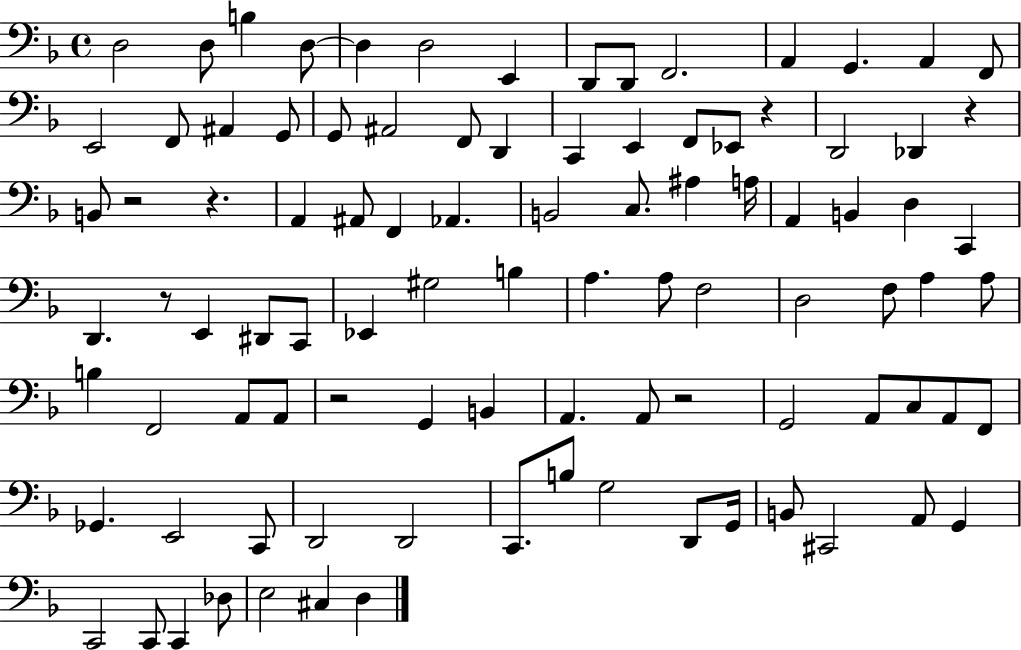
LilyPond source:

{
  \clef bass
  \time 4/4
  \defaultTimeSignature
  \key f \major
  d2 d8 b4 d8~ | d4 d2 e,4 | d,8 d,8 f,2. | a,4 g,4. a,4 f,8 | \break e,2 f,8 ais,4 g,8 | g,8 ais,2 f,8 d,4 | c,4 e,4 f,8 ees,8 r4 | d,2 des,4 r4 | \break b,8 r2 r4. | a,4 ais,8 f,4 aes,4. | b,2 c8. ais4 a16 | a,4 b,4 d4 c,4 | \break d,4. r8 e,4 dis,8 c,8 | ees,4 gis2 b4 | a4. a8 f2 | d2 f8 a4 a8 | \break b4 f,2 a,8 a,8 | r2 g,4 b,4 | a,4. a,8 r2 | g,2 a,8 c8 a,8 f,8 | \break ges,4. e,2 c,8 | d,2 d,2 | c,8. b8 g2 d,8 g,16 | b,8 cis,2 a,8 g,4 | \break c,2 c,8 c,4 des8 | e2 cis4 d4 | \bar "|."
}